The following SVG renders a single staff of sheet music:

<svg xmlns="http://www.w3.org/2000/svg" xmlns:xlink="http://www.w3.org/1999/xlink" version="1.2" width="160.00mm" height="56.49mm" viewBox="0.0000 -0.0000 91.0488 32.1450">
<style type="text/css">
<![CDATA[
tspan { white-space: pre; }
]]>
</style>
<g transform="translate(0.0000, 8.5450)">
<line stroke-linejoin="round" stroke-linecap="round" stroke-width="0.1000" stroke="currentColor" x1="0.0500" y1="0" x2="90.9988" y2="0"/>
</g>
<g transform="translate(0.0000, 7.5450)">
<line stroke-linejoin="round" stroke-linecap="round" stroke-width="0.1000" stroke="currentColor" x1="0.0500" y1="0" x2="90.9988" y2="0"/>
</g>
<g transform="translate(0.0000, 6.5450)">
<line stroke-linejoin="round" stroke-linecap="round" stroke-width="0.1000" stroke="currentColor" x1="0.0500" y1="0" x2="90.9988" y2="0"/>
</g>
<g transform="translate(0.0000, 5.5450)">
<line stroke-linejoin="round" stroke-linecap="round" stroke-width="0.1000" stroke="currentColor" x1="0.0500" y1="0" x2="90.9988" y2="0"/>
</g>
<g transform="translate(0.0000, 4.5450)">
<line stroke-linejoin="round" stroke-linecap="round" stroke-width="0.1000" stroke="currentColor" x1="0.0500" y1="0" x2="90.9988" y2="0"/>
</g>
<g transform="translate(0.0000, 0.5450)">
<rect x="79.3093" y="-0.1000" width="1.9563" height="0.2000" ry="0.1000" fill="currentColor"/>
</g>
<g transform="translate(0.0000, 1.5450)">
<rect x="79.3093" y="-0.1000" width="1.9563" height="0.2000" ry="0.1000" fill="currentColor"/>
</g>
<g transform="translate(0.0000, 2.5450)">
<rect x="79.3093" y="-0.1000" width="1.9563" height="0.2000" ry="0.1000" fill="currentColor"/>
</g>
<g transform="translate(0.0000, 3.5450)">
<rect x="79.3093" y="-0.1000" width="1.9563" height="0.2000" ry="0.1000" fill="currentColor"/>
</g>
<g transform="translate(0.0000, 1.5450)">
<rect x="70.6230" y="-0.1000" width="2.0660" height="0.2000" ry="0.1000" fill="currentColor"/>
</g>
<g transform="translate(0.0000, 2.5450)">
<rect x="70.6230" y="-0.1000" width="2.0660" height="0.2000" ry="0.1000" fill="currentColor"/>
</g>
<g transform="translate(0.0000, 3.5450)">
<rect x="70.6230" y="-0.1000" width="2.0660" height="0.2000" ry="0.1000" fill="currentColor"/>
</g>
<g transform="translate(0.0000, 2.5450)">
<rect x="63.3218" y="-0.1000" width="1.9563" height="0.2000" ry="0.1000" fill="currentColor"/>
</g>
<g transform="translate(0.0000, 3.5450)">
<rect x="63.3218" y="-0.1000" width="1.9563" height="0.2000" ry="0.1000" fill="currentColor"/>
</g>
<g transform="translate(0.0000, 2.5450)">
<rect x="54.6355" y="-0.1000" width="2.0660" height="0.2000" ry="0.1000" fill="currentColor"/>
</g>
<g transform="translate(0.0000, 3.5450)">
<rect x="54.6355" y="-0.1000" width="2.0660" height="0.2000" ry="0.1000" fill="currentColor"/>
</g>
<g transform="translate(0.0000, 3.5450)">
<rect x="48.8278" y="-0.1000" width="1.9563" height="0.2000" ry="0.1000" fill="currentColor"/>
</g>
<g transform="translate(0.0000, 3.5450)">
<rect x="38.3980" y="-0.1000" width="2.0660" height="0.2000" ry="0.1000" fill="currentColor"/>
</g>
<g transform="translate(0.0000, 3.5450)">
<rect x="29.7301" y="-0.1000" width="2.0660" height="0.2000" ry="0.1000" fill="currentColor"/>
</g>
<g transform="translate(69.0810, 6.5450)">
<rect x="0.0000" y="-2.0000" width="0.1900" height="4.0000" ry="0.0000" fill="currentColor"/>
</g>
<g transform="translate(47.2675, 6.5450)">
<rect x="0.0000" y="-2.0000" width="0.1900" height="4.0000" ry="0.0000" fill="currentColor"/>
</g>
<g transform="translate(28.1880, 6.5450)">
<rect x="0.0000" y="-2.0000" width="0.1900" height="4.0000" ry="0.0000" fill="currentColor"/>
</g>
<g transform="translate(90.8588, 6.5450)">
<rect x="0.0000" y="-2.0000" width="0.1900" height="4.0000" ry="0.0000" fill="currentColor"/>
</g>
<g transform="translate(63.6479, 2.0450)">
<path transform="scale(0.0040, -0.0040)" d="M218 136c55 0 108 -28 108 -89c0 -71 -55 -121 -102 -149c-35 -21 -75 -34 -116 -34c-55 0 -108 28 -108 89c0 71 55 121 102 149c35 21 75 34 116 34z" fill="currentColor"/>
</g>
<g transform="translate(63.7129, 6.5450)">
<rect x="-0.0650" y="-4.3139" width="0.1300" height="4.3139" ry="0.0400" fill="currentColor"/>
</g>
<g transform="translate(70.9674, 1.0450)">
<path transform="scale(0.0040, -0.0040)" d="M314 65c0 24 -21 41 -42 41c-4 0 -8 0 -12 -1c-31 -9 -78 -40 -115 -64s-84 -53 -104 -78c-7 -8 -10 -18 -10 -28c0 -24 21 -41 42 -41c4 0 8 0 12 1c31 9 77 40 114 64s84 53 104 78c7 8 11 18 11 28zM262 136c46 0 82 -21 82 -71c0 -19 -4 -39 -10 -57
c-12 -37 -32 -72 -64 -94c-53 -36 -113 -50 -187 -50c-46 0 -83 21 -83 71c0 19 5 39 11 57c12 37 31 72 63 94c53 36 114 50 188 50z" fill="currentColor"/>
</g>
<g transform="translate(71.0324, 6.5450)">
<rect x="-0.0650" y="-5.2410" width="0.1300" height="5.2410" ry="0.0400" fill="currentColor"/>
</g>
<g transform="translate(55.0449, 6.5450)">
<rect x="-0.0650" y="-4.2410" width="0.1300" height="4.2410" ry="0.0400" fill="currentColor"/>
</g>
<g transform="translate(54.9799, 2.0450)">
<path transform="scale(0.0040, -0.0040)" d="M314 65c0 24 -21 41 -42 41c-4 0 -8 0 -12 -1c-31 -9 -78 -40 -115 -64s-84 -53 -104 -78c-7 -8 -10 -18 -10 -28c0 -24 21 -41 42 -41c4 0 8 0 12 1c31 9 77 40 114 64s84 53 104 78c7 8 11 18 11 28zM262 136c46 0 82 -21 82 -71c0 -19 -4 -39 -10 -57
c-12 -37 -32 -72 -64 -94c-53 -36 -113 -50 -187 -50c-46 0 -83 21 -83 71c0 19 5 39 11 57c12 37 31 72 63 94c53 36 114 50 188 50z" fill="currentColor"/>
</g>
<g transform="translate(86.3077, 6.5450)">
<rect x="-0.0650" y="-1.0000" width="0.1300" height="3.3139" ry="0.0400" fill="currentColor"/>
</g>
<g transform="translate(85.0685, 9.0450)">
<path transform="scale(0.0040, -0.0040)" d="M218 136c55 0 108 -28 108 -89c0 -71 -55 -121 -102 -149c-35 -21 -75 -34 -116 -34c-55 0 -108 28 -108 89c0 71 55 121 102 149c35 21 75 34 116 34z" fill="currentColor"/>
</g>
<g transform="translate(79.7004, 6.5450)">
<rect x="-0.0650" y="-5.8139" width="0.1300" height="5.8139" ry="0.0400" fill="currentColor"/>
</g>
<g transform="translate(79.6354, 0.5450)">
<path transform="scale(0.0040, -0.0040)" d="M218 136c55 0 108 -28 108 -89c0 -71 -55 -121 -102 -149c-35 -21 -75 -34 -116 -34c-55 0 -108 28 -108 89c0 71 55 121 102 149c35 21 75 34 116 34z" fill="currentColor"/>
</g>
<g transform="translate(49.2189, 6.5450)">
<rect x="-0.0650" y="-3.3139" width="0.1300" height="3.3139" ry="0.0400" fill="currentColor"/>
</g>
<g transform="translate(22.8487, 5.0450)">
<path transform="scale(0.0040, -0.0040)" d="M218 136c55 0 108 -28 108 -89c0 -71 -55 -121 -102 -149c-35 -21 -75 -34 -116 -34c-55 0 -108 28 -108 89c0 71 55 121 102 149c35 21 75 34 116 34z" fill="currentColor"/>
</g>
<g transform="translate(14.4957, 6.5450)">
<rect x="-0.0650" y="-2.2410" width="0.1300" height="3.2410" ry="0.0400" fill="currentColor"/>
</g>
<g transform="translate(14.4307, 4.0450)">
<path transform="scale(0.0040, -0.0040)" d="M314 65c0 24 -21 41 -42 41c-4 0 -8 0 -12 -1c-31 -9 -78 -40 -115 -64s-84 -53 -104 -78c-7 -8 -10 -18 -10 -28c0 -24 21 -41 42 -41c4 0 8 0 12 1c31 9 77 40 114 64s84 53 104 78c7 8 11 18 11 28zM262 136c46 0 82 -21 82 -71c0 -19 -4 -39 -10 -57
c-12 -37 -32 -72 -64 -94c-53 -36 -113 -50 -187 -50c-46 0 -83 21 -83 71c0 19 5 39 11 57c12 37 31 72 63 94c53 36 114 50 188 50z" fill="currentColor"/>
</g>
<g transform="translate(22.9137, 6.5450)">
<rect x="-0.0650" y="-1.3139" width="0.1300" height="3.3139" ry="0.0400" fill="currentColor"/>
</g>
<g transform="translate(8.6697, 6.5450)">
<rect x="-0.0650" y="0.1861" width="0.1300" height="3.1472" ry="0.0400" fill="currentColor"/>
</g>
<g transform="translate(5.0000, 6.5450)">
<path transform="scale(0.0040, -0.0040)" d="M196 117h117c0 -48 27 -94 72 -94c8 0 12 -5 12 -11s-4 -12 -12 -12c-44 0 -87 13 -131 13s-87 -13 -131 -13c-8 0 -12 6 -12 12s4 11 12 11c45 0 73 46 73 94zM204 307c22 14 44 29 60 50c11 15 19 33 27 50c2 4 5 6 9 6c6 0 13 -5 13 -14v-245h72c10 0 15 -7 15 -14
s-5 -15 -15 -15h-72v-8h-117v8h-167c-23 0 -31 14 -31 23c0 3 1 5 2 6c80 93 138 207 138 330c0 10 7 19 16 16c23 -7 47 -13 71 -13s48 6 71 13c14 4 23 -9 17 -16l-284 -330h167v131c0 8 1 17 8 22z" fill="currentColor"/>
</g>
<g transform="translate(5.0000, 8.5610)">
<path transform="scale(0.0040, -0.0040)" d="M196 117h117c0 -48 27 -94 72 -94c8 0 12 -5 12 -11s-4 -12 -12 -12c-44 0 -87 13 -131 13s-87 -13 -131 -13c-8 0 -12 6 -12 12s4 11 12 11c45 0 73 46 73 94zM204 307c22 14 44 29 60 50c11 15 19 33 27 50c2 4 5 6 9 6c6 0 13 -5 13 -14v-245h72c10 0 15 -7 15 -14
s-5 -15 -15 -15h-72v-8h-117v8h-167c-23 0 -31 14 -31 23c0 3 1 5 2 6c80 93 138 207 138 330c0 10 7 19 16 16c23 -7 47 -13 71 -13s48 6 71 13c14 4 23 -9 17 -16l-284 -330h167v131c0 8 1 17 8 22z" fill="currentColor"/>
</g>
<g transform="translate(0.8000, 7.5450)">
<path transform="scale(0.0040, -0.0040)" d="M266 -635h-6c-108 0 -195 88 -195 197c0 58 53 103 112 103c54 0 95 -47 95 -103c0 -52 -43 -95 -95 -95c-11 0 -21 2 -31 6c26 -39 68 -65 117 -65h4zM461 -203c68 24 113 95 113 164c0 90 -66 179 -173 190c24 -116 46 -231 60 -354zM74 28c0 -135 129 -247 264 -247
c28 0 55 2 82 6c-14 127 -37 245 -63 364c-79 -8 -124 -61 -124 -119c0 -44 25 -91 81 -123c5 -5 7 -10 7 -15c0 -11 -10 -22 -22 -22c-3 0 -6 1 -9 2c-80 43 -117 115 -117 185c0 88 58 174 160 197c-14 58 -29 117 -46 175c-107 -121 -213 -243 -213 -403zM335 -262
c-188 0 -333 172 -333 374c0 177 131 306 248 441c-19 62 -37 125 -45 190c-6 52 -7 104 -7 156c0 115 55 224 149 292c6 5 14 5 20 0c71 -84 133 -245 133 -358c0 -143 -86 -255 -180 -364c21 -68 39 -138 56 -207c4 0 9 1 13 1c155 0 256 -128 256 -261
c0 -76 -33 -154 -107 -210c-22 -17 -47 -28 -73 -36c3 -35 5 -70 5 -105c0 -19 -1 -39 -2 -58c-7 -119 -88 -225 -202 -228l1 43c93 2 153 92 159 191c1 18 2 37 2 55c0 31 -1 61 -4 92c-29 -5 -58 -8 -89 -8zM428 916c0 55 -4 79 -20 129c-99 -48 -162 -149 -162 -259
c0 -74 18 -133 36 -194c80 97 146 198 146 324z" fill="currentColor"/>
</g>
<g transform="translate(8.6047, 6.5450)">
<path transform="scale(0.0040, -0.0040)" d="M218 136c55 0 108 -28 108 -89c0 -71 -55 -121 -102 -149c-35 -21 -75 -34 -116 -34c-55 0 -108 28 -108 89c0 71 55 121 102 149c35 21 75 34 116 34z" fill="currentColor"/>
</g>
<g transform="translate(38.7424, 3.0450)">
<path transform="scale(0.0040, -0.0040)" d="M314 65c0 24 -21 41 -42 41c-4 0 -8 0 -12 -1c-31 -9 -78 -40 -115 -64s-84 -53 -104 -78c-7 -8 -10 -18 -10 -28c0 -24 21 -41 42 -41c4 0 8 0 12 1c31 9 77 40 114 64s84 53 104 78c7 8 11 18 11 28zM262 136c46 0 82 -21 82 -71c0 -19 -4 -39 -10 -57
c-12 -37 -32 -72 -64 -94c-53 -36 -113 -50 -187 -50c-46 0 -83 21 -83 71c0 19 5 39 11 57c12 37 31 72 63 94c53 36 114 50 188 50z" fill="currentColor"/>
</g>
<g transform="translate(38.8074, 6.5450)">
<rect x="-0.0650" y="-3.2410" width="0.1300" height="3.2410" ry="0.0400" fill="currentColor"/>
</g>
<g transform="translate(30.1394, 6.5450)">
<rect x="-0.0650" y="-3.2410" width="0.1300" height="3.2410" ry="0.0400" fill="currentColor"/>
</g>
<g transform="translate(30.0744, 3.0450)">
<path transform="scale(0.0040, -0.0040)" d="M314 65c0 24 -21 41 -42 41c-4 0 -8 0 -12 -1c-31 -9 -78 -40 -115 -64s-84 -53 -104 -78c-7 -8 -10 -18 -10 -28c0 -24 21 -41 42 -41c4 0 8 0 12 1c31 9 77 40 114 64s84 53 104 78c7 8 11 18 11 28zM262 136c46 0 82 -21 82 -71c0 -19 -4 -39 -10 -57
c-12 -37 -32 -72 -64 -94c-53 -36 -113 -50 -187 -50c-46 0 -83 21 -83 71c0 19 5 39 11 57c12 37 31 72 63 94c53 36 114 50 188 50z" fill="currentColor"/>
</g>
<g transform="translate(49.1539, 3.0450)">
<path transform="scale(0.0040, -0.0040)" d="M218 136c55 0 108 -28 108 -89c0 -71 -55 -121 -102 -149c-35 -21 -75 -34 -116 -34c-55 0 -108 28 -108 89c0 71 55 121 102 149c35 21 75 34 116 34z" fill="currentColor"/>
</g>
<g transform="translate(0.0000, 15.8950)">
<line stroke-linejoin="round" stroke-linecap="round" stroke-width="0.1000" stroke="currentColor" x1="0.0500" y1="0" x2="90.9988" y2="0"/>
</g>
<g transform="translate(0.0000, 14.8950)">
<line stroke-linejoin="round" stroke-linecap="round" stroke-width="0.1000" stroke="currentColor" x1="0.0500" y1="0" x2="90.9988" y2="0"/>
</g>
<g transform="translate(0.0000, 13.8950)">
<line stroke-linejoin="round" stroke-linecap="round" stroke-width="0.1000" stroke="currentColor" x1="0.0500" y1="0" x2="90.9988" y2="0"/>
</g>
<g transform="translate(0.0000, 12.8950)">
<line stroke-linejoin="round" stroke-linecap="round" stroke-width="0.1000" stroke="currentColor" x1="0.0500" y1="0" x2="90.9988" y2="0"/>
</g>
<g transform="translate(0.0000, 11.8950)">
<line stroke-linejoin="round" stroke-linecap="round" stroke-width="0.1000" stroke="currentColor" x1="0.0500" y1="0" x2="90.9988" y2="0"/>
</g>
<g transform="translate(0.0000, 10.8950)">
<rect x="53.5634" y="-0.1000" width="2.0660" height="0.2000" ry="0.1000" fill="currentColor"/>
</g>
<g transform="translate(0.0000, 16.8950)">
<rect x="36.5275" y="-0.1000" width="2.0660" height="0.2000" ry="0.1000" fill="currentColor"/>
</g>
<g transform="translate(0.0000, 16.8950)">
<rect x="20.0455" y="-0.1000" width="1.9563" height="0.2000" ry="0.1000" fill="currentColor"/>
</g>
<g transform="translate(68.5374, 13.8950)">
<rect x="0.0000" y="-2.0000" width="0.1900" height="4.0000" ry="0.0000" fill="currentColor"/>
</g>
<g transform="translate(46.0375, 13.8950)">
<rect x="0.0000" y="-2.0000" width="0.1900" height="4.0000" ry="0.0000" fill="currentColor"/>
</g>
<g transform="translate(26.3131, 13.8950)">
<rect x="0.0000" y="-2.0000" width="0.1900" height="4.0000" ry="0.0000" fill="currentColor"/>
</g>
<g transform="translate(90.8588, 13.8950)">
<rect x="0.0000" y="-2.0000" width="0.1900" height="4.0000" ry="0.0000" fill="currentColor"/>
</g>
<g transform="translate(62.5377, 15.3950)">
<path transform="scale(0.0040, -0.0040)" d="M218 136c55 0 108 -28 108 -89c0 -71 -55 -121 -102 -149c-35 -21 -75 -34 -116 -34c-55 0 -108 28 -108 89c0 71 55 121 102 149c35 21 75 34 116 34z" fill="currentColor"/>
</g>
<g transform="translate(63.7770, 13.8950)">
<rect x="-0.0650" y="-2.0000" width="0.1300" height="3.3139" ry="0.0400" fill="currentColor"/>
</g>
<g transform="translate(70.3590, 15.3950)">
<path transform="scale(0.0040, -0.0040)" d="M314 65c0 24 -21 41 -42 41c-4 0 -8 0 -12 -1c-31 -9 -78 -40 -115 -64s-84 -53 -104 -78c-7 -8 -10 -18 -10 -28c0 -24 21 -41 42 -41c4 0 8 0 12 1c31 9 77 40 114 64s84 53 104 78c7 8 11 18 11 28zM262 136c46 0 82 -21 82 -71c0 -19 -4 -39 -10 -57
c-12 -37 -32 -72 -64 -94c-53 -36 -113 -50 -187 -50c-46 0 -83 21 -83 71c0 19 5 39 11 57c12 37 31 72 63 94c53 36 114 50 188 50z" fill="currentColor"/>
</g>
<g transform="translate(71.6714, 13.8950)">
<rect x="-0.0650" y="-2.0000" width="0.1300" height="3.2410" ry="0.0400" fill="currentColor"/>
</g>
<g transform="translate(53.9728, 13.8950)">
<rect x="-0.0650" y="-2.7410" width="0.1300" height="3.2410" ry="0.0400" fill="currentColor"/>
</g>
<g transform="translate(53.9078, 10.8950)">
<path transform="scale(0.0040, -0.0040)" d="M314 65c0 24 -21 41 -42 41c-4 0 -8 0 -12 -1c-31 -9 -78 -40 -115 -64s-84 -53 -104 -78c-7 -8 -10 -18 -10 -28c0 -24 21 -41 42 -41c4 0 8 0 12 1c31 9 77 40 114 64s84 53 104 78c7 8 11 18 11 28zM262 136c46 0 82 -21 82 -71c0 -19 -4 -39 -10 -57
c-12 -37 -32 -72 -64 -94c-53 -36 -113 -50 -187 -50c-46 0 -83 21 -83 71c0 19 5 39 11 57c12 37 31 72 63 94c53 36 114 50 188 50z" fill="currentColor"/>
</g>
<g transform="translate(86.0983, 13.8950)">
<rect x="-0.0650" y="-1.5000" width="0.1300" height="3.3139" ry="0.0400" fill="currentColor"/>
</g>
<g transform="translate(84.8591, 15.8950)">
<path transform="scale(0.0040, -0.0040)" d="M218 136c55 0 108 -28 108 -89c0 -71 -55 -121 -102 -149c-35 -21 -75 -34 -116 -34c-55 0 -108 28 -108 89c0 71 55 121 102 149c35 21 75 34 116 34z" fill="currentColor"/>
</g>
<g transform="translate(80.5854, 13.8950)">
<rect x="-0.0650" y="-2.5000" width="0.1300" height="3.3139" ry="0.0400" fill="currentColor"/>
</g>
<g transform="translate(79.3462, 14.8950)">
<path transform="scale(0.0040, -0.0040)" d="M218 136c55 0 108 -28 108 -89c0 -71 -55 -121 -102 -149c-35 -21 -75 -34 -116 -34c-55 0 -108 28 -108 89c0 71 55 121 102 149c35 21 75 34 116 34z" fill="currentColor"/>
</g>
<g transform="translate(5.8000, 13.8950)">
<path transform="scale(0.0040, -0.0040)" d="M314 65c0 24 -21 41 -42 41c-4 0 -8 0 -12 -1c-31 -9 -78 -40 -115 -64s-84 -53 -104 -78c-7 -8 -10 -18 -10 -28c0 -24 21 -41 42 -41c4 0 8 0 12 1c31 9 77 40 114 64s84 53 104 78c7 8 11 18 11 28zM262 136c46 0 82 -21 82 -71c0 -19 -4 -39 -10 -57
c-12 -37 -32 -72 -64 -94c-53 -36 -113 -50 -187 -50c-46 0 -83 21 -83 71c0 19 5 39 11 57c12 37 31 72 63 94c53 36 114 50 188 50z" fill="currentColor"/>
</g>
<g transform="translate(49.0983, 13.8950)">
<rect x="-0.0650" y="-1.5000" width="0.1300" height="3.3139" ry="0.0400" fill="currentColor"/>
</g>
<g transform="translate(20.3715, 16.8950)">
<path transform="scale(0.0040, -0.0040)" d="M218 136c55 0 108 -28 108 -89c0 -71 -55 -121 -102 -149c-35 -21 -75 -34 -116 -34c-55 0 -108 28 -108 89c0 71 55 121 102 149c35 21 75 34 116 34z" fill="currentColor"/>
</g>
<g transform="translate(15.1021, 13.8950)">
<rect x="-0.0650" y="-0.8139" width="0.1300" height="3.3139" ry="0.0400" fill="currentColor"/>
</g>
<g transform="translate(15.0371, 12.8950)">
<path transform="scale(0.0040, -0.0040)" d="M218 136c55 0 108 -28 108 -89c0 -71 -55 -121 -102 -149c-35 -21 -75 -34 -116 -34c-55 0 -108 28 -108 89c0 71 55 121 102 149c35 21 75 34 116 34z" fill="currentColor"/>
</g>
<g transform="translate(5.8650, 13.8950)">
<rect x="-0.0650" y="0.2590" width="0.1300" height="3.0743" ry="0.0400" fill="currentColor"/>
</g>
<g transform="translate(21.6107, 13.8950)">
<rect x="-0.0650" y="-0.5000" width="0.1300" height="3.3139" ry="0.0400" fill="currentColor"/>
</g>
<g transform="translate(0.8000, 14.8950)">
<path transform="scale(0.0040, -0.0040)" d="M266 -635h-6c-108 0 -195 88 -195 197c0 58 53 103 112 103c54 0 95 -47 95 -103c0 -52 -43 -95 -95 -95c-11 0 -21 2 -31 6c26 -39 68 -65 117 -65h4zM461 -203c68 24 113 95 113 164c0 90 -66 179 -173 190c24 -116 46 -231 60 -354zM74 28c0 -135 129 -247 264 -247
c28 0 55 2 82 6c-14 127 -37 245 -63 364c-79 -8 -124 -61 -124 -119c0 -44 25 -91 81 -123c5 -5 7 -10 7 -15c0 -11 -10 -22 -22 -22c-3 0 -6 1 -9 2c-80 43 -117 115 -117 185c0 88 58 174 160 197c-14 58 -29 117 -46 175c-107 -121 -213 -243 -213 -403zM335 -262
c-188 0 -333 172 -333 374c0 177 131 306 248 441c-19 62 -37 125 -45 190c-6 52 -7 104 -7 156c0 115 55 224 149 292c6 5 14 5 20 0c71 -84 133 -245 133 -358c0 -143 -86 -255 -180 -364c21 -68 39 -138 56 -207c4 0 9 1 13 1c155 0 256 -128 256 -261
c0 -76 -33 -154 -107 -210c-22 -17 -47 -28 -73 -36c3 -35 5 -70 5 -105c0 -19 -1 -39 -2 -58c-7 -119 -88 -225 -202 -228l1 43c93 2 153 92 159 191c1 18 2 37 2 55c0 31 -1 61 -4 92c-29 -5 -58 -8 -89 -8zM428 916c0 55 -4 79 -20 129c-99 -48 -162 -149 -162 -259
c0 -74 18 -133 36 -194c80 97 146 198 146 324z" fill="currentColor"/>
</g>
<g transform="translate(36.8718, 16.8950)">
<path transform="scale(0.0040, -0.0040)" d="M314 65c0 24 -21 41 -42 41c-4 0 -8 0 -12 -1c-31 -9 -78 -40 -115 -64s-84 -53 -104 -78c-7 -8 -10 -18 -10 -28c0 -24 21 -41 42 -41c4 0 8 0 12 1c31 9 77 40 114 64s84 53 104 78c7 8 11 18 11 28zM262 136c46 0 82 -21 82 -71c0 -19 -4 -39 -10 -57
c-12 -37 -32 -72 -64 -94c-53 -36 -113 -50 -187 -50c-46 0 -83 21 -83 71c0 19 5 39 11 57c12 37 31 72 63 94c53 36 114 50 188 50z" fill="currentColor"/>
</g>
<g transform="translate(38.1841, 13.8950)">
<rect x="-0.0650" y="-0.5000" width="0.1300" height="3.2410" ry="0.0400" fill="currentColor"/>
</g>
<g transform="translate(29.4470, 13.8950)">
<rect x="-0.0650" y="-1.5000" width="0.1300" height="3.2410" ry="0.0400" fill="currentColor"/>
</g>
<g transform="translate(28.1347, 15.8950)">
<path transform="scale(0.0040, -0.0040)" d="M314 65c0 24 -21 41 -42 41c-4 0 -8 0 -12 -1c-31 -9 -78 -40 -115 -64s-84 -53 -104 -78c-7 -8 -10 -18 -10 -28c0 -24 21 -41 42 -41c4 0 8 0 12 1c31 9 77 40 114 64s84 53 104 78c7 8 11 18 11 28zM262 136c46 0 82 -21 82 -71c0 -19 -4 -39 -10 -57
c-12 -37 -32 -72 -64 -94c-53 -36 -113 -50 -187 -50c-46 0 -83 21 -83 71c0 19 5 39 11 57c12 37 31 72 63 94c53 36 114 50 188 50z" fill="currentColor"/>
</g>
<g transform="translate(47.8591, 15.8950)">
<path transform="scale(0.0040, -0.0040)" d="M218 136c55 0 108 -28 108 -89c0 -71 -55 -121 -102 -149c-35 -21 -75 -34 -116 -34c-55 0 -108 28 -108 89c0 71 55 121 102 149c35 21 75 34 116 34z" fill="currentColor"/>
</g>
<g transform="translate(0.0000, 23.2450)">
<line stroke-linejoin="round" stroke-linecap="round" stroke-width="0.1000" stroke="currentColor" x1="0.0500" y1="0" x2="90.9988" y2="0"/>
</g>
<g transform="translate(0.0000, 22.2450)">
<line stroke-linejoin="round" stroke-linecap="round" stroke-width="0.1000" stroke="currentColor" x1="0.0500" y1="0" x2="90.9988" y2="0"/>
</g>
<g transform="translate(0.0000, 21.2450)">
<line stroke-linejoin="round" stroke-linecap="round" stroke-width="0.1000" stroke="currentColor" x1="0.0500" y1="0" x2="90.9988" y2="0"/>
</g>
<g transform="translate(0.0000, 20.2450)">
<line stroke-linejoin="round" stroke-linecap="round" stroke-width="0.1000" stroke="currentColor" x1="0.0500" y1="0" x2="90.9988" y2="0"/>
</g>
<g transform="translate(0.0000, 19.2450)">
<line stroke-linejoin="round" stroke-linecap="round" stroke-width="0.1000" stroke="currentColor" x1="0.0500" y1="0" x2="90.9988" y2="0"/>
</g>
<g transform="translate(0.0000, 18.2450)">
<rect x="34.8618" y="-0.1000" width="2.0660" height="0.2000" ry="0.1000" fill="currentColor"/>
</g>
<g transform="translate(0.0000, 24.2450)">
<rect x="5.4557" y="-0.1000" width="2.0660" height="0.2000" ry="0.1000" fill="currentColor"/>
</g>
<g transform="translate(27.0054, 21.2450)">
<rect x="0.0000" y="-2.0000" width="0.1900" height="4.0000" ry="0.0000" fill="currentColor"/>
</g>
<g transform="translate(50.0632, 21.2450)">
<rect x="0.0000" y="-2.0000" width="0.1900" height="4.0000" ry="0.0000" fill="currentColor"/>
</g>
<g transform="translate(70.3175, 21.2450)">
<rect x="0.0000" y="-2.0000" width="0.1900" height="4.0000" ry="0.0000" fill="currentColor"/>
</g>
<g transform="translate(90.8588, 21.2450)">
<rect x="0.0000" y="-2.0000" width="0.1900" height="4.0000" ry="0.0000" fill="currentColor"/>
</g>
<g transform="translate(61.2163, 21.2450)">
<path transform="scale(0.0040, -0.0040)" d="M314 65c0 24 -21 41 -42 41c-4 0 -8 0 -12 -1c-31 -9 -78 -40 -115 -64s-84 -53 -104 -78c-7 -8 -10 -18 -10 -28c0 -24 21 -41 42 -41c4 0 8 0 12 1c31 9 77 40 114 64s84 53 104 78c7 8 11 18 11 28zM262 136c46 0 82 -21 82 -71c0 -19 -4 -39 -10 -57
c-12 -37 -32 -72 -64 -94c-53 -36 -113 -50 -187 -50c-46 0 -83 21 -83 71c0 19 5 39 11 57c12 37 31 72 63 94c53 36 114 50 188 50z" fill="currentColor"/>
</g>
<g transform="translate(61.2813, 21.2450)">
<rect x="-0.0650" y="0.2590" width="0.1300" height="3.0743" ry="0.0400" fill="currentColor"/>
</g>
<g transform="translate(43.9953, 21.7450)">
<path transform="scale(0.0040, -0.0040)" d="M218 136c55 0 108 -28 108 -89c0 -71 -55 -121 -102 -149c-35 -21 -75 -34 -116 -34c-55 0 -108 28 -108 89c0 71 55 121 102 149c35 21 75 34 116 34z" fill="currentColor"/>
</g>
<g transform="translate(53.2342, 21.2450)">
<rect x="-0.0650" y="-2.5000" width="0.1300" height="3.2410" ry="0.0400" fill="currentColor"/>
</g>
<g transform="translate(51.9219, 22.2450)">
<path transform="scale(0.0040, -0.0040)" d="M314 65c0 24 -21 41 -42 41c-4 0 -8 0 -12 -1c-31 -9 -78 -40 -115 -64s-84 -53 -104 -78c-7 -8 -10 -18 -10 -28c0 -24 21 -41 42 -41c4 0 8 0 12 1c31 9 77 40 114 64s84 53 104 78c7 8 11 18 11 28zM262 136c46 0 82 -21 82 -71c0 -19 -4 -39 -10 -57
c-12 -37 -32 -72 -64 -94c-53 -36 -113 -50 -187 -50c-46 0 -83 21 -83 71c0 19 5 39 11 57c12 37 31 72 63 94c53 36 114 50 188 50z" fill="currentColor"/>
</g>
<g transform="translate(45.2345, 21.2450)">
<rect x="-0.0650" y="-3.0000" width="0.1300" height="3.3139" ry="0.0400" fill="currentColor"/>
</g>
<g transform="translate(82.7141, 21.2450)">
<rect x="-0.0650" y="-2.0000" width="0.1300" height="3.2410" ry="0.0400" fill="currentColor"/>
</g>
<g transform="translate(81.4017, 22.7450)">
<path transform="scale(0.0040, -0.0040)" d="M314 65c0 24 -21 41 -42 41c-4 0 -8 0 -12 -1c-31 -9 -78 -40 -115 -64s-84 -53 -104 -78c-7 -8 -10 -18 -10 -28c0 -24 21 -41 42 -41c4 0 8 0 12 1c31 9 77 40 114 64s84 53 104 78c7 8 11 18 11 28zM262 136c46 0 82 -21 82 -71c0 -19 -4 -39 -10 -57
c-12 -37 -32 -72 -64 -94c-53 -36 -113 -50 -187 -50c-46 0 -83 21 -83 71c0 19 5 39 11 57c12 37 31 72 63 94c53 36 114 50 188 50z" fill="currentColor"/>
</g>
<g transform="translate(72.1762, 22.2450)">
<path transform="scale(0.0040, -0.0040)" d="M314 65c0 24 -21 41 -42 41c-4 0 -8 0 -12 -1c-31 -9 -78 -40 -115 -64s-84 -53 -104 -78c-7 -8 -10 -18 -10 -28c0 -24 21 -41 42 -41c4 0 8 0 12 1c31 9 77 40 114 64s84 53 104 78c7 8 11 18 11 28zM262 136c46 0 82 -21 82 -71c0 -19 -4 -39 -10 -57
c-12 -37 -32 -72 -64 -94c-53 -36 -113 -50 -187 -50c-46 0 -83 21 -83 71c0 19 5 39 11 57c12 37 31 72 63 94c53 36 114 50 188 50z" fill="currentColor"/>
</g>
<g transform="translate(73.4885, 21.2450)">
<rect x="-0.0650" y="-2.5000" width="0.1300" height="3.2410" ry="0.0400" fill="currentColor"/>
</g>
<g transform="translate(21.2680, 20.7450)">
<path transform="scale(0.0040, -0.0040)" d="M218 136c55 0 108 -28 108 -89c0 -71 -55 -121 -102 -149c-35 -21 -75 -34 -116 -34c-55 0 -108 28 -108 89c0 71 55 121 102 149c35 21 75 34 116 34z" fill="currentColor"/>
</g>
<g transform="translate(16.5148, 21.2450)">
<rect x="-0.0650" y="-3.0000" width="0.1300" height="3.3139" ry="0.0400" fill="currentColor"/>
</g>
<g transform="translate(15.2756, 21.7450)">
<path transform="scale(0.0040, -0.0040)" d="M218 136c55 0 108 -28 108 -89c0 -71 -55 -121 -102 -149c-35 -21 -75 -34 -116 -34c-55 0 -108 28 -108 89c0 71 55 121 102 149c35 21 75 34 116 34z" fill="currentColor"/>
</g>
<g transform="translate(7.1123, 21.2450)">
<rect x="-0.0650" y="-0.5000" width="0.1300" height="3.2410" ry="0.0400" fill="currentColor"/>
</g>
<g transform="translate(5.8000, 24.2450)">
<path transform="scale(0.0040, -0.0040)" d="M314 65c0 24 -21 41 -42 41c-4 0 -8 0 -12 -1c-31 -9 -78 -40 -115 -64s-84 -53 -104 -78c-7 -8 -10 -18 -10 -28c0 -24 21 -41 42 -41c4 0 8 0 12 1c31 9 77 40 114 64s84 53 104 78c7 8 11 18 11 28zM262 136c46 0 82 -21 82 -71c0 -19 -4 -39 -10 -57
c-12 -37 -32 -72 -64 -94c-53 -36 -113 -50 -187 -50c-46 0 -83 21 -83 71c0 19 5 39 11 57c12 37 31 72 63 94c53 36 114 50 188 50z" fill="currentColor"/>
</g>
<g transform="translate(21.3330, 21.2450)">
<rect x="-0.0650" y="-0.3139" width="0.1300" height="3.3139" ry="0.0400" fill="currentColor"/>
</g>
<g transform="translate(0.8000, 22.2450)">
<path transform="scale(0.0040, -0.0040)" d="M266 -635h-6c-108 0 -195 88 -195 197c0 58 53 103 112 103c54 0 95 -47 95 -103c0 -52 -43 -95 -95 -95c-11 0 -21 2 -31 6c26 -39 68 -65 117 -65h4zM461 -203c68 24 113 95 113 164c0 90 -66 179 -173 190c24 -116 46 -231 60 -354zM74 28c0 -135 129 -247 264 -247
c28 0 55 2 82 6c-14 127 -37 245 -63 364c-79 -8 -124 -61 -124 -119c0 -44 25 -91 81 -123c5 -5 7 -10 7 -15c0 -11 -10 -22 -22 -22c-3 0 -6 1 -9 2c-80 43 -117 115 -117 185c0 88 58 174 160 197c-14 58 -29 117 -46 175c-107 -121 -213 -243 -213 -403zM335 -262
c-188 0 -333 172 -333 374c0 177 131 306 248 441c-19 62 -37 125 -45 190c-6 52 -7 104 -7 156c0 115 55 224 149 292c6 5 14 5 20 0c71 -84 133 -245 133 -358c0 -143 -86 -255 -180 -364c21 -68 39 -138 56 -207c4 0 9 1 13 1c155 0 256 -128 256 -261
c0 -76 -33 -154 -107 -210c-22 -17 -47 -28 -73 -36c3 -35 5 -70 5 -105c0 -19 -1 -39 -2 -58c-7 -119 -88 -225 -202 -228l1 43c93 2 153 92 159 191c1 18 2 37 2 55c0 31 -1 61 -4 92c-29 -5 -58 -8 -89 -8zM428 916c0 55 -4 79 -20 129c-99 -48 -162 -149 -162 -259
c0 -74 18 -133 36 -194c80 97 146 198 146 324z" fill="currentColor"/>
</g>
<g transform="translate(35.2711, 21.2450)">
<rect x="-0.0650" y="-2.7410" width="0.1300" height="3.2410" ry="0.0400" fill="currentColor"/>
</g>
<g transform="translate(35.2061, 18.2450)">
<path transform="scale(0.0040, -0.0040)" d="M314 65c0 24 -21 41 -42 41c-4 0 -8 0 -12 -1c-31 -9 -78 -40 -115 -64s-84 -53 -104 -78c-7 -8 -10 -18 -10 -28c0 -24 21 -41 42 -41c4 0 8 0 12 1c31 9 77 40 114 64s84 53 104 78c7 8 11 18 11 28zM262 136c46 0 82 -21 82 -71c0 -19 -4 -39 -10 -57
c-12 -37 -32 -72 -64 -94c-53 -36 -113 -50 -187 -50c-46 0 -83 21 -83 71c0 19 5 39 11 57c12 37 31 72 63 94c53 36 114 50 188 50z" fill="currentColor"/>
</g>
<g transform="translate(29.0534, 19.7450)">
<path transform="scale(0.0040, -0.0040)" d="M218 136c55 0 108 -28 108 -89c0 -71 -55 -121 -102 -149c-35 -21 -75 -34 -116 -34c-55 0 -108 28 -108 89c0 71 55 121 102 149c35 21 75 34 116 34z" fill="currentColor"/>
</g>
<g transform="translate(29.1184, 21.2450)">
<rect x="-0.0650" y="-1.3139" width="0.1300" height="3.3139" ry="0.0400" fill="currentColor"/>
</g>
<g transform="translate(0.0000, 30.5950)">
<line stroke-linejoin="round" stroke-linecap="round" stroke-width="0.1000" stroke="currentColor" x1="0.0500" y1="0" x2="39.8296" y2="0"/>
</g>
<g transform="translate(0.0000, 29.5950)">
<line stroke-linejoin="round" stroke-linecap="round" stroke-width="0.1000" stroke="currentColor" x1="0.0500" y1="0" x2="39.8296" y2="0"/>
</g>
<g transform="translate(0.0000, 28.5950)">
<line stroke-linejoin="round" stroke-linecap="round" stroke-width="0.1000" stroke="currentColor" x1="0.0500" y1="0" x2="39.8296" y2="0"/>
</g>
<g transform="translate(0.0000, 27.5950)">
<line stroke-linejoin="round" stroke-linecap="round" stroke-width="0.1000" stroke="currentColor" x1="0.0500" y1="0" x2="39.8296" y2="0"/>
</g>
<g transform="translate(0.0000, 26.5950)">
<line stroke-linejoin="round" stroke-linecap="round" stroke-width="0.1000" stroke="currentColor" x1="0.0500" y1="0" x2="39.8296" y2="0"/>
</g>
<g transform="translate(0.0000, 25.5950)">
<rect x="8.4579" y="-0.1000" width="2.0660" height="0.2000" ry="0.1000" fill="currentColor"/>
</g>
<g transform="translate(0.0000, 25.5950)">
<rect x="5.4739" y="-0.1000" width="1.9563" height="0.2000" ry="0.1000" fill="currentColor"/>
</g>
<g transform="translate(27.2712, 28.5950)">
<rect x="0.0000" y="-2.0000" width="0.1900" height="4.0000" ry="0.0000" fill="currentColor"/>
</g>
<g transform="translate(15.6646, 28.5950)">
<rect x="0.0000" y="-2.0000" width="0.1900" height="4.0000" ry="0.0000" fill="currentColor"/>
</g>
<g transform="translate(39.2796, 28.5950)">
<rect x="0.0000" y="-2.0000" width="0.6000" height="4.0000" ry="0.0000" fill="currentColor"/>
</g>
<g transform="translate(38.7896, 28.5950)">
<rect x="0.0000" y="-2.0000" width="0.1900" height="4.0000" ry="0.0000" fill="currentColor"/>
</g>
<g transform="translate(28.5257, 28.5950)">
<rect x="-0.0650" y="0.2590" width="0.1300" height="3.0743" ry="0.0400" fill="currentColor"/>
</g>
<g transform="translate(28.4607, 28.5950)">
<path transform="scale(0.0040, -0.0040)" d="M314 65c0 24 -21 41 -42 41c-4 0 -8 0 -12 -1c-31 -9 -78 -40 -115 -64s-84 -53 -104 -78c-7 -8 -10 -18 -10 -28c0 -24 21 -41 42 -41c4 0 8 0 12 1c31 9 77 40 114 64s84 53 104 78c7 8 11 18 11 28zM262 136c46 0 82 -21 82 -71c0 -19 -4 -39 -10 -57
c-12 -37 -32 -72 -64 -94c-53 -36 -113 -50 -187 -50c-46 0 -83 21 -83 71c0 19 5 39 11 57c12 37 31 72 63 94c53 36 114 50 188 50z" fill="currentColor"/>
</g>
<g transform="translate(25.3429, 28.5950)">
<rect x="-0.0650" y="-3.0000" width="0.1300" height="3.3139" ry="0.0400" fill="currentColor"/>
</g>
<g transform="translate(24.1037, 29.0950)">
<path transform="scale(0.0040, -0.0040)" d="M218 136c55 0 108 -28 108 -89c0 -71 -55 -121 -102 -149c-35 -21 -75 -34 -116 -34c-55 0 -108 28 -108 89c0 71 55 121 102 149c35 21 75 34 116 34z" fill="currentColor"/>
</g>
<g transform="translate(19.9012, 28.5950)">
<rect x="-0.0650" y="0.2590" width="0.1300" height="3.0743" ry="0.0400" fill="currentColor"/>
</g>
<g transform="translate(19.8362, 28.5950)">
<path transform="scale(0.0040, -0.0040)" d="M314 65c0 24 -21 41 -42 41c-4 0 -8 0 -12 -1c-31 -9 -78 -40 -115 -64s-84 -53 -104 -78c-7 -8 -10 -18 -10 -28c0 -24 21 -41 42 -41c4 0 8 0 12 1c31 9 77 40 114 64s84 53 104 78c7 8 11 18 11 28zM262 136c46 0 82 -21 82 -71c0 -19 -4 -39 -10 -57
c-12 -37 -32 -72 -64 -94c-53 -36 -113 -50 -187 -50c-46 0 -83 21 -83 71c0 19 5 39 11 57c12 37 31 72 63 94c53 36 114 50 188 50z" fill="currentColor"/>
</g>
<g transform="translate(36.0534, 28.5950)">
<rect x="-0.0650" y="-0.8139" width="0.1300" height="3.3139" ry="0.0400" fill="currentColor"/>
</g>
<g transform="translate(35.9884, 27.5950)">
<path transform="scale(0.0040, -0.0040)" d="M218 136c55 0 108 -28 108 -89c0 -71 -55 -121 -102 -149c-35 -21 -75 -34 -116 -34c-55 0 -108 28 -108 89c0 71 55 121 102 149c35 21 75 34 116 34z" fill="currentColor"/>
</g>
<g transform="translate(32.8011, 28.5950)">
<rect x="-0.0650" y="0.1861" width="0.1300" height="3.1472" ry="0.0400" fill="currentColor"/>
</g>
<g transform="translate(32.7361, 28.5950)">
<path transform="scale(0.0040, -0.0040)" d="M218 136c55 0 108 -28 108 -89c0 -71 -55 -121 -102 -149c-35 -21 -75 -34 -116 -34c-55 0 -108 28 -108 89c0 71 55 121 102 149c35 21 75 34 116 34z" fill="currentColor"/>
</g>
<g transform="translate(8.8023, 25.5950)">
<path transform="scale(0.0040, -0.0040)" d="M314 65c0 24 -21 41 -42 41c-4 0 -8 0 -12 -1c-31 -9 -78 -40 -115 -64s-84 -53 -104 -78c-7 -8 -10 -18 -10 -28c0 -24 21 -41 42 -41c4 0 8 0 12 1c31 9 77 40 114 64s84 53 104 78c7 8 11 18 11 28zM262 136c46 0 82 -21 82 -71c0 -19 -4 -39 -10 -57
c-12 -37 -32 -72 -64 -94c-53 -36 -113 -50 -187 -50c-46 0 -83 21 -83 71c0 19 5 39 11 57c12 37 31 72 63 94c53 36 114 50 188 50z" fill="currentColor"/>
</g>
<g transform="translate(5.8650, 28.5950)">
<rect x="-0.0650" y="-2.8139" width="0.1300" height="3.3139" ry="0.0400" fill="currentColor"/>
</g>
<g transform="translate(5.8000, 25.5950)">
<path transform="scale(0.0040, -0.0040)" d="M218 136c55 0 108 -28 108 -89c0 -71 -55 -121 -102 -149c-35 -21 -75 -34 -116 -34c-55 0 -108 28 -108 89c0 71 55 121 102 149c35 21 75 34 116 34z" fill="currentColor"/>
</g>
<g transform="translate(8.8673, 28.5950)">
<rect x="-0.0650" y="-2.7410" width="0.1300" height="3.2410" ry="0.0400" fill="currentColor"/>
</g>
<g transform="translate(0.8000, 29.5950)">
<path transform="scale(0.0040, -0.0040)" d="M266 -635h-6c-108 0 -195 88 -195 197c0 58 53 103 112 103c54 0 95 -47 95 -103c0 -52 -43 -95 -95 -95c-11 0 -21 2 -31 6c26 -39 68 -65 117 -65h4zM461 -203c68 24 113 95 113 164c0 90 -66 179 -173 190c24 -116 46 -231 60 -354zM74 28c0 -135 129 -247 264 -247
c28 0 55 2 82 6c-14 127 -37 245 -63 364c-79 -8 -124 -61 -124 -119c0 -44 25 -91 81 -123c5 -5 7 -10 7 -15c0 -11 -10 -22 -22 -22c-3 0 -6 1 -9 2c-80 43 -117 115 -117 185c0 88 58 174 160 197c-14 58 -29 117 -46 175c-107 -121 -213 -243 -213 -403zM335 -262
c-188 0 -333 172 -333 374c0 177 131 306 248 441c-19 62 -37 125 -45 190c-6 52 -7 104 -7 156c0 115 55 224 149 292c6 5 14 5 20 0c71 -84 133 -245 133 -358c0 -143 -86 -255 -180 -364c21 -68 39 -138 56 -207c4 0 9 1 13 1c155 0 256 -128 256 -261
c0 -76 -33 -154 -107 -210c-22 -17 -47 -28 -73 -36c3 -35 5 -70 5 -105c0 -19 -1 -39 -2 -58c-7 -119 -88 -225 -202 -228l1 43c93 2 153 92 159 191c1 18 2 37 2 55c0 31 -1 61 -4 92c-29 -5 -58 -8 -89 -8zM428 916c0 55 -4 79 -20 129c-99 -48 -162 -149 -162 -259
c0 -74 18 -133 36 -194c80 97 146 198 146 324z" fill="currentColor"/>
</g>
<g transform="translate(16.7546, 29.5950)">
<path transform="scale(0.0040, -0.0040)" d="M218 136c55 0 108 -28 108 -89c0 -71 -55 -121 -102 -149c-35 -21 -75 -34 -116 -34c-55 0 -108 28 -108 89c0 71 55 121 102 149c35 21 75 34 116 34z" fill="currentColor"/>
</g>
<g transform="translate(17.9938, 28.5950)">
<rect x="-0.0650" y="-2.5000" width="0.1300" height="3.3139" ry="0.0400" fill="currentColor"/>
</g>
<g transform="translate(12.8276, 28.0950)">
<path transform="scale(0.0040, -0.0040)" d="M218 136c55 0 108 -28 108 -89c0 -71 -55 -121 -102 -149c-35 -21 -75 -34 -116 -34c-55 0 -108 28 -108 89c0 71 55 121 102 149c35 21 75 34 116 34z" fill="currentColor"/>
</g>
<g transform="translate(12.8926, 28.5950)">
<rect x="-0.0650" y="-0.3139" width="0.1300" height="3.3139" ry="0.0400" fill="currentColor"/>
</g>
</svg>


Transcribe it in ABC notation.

X:1
T:
M:4/4
L:1/8
K:C
B2 g4 e2 | b4 b4 | b2 d'4 d'2 | f'4 g'2 D2 |
B4 d2 C2 | E4 C4 | E2 a4 F2 | F4 G2 E2 |
C4 A2 c2 | e2 a4 A2 | G4 B4 | G4 F4 |
a2 a4 c2 | G2 B4 A2 | B4 B2 d2 |]